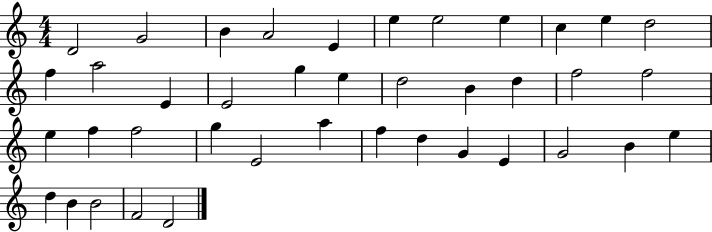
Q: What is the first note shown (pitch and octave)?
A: D4